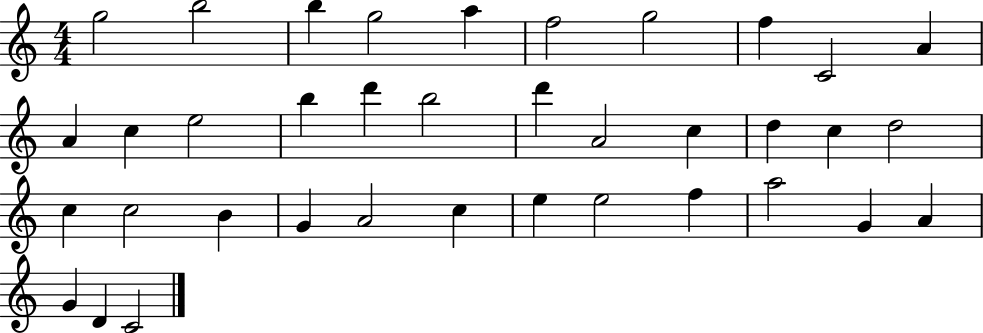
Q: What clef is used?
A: treble